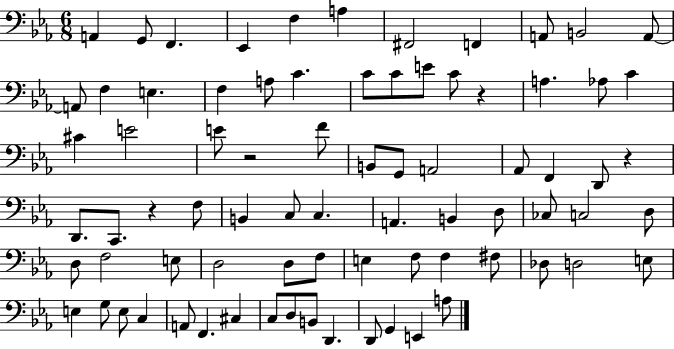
A2/q G2/e F2/q. Eb2/q F3/q A3/q F#2/h F2/q A2/e B2/h A2/e A2/e F3/q E3/q. F3/q A3/e C4/q. C4/e C4/e E4/e C4/e R/q A3/q. Ab3/e C4/q C#4/q E4/h E4/e R/h F4/e B2/e G2/e A2/h Ab2/e F2/q D2/e R/q D2/e. C2/e. R/q F3/e B2/q C3/e C3/q. A2/q. B2/q D3/e Cb3/e C3/h D3/e D3/e F3/h E3/e D3/h D3/e F3/e E3/q F3/e F3/q F#3/e Db3/e D3/h E3/e E3/q G3/e E3/e C3/q A2/e F2/q. C#3/q C3/e D3/e B2/e D2/q. D2/e G2/q E2/q A3/e